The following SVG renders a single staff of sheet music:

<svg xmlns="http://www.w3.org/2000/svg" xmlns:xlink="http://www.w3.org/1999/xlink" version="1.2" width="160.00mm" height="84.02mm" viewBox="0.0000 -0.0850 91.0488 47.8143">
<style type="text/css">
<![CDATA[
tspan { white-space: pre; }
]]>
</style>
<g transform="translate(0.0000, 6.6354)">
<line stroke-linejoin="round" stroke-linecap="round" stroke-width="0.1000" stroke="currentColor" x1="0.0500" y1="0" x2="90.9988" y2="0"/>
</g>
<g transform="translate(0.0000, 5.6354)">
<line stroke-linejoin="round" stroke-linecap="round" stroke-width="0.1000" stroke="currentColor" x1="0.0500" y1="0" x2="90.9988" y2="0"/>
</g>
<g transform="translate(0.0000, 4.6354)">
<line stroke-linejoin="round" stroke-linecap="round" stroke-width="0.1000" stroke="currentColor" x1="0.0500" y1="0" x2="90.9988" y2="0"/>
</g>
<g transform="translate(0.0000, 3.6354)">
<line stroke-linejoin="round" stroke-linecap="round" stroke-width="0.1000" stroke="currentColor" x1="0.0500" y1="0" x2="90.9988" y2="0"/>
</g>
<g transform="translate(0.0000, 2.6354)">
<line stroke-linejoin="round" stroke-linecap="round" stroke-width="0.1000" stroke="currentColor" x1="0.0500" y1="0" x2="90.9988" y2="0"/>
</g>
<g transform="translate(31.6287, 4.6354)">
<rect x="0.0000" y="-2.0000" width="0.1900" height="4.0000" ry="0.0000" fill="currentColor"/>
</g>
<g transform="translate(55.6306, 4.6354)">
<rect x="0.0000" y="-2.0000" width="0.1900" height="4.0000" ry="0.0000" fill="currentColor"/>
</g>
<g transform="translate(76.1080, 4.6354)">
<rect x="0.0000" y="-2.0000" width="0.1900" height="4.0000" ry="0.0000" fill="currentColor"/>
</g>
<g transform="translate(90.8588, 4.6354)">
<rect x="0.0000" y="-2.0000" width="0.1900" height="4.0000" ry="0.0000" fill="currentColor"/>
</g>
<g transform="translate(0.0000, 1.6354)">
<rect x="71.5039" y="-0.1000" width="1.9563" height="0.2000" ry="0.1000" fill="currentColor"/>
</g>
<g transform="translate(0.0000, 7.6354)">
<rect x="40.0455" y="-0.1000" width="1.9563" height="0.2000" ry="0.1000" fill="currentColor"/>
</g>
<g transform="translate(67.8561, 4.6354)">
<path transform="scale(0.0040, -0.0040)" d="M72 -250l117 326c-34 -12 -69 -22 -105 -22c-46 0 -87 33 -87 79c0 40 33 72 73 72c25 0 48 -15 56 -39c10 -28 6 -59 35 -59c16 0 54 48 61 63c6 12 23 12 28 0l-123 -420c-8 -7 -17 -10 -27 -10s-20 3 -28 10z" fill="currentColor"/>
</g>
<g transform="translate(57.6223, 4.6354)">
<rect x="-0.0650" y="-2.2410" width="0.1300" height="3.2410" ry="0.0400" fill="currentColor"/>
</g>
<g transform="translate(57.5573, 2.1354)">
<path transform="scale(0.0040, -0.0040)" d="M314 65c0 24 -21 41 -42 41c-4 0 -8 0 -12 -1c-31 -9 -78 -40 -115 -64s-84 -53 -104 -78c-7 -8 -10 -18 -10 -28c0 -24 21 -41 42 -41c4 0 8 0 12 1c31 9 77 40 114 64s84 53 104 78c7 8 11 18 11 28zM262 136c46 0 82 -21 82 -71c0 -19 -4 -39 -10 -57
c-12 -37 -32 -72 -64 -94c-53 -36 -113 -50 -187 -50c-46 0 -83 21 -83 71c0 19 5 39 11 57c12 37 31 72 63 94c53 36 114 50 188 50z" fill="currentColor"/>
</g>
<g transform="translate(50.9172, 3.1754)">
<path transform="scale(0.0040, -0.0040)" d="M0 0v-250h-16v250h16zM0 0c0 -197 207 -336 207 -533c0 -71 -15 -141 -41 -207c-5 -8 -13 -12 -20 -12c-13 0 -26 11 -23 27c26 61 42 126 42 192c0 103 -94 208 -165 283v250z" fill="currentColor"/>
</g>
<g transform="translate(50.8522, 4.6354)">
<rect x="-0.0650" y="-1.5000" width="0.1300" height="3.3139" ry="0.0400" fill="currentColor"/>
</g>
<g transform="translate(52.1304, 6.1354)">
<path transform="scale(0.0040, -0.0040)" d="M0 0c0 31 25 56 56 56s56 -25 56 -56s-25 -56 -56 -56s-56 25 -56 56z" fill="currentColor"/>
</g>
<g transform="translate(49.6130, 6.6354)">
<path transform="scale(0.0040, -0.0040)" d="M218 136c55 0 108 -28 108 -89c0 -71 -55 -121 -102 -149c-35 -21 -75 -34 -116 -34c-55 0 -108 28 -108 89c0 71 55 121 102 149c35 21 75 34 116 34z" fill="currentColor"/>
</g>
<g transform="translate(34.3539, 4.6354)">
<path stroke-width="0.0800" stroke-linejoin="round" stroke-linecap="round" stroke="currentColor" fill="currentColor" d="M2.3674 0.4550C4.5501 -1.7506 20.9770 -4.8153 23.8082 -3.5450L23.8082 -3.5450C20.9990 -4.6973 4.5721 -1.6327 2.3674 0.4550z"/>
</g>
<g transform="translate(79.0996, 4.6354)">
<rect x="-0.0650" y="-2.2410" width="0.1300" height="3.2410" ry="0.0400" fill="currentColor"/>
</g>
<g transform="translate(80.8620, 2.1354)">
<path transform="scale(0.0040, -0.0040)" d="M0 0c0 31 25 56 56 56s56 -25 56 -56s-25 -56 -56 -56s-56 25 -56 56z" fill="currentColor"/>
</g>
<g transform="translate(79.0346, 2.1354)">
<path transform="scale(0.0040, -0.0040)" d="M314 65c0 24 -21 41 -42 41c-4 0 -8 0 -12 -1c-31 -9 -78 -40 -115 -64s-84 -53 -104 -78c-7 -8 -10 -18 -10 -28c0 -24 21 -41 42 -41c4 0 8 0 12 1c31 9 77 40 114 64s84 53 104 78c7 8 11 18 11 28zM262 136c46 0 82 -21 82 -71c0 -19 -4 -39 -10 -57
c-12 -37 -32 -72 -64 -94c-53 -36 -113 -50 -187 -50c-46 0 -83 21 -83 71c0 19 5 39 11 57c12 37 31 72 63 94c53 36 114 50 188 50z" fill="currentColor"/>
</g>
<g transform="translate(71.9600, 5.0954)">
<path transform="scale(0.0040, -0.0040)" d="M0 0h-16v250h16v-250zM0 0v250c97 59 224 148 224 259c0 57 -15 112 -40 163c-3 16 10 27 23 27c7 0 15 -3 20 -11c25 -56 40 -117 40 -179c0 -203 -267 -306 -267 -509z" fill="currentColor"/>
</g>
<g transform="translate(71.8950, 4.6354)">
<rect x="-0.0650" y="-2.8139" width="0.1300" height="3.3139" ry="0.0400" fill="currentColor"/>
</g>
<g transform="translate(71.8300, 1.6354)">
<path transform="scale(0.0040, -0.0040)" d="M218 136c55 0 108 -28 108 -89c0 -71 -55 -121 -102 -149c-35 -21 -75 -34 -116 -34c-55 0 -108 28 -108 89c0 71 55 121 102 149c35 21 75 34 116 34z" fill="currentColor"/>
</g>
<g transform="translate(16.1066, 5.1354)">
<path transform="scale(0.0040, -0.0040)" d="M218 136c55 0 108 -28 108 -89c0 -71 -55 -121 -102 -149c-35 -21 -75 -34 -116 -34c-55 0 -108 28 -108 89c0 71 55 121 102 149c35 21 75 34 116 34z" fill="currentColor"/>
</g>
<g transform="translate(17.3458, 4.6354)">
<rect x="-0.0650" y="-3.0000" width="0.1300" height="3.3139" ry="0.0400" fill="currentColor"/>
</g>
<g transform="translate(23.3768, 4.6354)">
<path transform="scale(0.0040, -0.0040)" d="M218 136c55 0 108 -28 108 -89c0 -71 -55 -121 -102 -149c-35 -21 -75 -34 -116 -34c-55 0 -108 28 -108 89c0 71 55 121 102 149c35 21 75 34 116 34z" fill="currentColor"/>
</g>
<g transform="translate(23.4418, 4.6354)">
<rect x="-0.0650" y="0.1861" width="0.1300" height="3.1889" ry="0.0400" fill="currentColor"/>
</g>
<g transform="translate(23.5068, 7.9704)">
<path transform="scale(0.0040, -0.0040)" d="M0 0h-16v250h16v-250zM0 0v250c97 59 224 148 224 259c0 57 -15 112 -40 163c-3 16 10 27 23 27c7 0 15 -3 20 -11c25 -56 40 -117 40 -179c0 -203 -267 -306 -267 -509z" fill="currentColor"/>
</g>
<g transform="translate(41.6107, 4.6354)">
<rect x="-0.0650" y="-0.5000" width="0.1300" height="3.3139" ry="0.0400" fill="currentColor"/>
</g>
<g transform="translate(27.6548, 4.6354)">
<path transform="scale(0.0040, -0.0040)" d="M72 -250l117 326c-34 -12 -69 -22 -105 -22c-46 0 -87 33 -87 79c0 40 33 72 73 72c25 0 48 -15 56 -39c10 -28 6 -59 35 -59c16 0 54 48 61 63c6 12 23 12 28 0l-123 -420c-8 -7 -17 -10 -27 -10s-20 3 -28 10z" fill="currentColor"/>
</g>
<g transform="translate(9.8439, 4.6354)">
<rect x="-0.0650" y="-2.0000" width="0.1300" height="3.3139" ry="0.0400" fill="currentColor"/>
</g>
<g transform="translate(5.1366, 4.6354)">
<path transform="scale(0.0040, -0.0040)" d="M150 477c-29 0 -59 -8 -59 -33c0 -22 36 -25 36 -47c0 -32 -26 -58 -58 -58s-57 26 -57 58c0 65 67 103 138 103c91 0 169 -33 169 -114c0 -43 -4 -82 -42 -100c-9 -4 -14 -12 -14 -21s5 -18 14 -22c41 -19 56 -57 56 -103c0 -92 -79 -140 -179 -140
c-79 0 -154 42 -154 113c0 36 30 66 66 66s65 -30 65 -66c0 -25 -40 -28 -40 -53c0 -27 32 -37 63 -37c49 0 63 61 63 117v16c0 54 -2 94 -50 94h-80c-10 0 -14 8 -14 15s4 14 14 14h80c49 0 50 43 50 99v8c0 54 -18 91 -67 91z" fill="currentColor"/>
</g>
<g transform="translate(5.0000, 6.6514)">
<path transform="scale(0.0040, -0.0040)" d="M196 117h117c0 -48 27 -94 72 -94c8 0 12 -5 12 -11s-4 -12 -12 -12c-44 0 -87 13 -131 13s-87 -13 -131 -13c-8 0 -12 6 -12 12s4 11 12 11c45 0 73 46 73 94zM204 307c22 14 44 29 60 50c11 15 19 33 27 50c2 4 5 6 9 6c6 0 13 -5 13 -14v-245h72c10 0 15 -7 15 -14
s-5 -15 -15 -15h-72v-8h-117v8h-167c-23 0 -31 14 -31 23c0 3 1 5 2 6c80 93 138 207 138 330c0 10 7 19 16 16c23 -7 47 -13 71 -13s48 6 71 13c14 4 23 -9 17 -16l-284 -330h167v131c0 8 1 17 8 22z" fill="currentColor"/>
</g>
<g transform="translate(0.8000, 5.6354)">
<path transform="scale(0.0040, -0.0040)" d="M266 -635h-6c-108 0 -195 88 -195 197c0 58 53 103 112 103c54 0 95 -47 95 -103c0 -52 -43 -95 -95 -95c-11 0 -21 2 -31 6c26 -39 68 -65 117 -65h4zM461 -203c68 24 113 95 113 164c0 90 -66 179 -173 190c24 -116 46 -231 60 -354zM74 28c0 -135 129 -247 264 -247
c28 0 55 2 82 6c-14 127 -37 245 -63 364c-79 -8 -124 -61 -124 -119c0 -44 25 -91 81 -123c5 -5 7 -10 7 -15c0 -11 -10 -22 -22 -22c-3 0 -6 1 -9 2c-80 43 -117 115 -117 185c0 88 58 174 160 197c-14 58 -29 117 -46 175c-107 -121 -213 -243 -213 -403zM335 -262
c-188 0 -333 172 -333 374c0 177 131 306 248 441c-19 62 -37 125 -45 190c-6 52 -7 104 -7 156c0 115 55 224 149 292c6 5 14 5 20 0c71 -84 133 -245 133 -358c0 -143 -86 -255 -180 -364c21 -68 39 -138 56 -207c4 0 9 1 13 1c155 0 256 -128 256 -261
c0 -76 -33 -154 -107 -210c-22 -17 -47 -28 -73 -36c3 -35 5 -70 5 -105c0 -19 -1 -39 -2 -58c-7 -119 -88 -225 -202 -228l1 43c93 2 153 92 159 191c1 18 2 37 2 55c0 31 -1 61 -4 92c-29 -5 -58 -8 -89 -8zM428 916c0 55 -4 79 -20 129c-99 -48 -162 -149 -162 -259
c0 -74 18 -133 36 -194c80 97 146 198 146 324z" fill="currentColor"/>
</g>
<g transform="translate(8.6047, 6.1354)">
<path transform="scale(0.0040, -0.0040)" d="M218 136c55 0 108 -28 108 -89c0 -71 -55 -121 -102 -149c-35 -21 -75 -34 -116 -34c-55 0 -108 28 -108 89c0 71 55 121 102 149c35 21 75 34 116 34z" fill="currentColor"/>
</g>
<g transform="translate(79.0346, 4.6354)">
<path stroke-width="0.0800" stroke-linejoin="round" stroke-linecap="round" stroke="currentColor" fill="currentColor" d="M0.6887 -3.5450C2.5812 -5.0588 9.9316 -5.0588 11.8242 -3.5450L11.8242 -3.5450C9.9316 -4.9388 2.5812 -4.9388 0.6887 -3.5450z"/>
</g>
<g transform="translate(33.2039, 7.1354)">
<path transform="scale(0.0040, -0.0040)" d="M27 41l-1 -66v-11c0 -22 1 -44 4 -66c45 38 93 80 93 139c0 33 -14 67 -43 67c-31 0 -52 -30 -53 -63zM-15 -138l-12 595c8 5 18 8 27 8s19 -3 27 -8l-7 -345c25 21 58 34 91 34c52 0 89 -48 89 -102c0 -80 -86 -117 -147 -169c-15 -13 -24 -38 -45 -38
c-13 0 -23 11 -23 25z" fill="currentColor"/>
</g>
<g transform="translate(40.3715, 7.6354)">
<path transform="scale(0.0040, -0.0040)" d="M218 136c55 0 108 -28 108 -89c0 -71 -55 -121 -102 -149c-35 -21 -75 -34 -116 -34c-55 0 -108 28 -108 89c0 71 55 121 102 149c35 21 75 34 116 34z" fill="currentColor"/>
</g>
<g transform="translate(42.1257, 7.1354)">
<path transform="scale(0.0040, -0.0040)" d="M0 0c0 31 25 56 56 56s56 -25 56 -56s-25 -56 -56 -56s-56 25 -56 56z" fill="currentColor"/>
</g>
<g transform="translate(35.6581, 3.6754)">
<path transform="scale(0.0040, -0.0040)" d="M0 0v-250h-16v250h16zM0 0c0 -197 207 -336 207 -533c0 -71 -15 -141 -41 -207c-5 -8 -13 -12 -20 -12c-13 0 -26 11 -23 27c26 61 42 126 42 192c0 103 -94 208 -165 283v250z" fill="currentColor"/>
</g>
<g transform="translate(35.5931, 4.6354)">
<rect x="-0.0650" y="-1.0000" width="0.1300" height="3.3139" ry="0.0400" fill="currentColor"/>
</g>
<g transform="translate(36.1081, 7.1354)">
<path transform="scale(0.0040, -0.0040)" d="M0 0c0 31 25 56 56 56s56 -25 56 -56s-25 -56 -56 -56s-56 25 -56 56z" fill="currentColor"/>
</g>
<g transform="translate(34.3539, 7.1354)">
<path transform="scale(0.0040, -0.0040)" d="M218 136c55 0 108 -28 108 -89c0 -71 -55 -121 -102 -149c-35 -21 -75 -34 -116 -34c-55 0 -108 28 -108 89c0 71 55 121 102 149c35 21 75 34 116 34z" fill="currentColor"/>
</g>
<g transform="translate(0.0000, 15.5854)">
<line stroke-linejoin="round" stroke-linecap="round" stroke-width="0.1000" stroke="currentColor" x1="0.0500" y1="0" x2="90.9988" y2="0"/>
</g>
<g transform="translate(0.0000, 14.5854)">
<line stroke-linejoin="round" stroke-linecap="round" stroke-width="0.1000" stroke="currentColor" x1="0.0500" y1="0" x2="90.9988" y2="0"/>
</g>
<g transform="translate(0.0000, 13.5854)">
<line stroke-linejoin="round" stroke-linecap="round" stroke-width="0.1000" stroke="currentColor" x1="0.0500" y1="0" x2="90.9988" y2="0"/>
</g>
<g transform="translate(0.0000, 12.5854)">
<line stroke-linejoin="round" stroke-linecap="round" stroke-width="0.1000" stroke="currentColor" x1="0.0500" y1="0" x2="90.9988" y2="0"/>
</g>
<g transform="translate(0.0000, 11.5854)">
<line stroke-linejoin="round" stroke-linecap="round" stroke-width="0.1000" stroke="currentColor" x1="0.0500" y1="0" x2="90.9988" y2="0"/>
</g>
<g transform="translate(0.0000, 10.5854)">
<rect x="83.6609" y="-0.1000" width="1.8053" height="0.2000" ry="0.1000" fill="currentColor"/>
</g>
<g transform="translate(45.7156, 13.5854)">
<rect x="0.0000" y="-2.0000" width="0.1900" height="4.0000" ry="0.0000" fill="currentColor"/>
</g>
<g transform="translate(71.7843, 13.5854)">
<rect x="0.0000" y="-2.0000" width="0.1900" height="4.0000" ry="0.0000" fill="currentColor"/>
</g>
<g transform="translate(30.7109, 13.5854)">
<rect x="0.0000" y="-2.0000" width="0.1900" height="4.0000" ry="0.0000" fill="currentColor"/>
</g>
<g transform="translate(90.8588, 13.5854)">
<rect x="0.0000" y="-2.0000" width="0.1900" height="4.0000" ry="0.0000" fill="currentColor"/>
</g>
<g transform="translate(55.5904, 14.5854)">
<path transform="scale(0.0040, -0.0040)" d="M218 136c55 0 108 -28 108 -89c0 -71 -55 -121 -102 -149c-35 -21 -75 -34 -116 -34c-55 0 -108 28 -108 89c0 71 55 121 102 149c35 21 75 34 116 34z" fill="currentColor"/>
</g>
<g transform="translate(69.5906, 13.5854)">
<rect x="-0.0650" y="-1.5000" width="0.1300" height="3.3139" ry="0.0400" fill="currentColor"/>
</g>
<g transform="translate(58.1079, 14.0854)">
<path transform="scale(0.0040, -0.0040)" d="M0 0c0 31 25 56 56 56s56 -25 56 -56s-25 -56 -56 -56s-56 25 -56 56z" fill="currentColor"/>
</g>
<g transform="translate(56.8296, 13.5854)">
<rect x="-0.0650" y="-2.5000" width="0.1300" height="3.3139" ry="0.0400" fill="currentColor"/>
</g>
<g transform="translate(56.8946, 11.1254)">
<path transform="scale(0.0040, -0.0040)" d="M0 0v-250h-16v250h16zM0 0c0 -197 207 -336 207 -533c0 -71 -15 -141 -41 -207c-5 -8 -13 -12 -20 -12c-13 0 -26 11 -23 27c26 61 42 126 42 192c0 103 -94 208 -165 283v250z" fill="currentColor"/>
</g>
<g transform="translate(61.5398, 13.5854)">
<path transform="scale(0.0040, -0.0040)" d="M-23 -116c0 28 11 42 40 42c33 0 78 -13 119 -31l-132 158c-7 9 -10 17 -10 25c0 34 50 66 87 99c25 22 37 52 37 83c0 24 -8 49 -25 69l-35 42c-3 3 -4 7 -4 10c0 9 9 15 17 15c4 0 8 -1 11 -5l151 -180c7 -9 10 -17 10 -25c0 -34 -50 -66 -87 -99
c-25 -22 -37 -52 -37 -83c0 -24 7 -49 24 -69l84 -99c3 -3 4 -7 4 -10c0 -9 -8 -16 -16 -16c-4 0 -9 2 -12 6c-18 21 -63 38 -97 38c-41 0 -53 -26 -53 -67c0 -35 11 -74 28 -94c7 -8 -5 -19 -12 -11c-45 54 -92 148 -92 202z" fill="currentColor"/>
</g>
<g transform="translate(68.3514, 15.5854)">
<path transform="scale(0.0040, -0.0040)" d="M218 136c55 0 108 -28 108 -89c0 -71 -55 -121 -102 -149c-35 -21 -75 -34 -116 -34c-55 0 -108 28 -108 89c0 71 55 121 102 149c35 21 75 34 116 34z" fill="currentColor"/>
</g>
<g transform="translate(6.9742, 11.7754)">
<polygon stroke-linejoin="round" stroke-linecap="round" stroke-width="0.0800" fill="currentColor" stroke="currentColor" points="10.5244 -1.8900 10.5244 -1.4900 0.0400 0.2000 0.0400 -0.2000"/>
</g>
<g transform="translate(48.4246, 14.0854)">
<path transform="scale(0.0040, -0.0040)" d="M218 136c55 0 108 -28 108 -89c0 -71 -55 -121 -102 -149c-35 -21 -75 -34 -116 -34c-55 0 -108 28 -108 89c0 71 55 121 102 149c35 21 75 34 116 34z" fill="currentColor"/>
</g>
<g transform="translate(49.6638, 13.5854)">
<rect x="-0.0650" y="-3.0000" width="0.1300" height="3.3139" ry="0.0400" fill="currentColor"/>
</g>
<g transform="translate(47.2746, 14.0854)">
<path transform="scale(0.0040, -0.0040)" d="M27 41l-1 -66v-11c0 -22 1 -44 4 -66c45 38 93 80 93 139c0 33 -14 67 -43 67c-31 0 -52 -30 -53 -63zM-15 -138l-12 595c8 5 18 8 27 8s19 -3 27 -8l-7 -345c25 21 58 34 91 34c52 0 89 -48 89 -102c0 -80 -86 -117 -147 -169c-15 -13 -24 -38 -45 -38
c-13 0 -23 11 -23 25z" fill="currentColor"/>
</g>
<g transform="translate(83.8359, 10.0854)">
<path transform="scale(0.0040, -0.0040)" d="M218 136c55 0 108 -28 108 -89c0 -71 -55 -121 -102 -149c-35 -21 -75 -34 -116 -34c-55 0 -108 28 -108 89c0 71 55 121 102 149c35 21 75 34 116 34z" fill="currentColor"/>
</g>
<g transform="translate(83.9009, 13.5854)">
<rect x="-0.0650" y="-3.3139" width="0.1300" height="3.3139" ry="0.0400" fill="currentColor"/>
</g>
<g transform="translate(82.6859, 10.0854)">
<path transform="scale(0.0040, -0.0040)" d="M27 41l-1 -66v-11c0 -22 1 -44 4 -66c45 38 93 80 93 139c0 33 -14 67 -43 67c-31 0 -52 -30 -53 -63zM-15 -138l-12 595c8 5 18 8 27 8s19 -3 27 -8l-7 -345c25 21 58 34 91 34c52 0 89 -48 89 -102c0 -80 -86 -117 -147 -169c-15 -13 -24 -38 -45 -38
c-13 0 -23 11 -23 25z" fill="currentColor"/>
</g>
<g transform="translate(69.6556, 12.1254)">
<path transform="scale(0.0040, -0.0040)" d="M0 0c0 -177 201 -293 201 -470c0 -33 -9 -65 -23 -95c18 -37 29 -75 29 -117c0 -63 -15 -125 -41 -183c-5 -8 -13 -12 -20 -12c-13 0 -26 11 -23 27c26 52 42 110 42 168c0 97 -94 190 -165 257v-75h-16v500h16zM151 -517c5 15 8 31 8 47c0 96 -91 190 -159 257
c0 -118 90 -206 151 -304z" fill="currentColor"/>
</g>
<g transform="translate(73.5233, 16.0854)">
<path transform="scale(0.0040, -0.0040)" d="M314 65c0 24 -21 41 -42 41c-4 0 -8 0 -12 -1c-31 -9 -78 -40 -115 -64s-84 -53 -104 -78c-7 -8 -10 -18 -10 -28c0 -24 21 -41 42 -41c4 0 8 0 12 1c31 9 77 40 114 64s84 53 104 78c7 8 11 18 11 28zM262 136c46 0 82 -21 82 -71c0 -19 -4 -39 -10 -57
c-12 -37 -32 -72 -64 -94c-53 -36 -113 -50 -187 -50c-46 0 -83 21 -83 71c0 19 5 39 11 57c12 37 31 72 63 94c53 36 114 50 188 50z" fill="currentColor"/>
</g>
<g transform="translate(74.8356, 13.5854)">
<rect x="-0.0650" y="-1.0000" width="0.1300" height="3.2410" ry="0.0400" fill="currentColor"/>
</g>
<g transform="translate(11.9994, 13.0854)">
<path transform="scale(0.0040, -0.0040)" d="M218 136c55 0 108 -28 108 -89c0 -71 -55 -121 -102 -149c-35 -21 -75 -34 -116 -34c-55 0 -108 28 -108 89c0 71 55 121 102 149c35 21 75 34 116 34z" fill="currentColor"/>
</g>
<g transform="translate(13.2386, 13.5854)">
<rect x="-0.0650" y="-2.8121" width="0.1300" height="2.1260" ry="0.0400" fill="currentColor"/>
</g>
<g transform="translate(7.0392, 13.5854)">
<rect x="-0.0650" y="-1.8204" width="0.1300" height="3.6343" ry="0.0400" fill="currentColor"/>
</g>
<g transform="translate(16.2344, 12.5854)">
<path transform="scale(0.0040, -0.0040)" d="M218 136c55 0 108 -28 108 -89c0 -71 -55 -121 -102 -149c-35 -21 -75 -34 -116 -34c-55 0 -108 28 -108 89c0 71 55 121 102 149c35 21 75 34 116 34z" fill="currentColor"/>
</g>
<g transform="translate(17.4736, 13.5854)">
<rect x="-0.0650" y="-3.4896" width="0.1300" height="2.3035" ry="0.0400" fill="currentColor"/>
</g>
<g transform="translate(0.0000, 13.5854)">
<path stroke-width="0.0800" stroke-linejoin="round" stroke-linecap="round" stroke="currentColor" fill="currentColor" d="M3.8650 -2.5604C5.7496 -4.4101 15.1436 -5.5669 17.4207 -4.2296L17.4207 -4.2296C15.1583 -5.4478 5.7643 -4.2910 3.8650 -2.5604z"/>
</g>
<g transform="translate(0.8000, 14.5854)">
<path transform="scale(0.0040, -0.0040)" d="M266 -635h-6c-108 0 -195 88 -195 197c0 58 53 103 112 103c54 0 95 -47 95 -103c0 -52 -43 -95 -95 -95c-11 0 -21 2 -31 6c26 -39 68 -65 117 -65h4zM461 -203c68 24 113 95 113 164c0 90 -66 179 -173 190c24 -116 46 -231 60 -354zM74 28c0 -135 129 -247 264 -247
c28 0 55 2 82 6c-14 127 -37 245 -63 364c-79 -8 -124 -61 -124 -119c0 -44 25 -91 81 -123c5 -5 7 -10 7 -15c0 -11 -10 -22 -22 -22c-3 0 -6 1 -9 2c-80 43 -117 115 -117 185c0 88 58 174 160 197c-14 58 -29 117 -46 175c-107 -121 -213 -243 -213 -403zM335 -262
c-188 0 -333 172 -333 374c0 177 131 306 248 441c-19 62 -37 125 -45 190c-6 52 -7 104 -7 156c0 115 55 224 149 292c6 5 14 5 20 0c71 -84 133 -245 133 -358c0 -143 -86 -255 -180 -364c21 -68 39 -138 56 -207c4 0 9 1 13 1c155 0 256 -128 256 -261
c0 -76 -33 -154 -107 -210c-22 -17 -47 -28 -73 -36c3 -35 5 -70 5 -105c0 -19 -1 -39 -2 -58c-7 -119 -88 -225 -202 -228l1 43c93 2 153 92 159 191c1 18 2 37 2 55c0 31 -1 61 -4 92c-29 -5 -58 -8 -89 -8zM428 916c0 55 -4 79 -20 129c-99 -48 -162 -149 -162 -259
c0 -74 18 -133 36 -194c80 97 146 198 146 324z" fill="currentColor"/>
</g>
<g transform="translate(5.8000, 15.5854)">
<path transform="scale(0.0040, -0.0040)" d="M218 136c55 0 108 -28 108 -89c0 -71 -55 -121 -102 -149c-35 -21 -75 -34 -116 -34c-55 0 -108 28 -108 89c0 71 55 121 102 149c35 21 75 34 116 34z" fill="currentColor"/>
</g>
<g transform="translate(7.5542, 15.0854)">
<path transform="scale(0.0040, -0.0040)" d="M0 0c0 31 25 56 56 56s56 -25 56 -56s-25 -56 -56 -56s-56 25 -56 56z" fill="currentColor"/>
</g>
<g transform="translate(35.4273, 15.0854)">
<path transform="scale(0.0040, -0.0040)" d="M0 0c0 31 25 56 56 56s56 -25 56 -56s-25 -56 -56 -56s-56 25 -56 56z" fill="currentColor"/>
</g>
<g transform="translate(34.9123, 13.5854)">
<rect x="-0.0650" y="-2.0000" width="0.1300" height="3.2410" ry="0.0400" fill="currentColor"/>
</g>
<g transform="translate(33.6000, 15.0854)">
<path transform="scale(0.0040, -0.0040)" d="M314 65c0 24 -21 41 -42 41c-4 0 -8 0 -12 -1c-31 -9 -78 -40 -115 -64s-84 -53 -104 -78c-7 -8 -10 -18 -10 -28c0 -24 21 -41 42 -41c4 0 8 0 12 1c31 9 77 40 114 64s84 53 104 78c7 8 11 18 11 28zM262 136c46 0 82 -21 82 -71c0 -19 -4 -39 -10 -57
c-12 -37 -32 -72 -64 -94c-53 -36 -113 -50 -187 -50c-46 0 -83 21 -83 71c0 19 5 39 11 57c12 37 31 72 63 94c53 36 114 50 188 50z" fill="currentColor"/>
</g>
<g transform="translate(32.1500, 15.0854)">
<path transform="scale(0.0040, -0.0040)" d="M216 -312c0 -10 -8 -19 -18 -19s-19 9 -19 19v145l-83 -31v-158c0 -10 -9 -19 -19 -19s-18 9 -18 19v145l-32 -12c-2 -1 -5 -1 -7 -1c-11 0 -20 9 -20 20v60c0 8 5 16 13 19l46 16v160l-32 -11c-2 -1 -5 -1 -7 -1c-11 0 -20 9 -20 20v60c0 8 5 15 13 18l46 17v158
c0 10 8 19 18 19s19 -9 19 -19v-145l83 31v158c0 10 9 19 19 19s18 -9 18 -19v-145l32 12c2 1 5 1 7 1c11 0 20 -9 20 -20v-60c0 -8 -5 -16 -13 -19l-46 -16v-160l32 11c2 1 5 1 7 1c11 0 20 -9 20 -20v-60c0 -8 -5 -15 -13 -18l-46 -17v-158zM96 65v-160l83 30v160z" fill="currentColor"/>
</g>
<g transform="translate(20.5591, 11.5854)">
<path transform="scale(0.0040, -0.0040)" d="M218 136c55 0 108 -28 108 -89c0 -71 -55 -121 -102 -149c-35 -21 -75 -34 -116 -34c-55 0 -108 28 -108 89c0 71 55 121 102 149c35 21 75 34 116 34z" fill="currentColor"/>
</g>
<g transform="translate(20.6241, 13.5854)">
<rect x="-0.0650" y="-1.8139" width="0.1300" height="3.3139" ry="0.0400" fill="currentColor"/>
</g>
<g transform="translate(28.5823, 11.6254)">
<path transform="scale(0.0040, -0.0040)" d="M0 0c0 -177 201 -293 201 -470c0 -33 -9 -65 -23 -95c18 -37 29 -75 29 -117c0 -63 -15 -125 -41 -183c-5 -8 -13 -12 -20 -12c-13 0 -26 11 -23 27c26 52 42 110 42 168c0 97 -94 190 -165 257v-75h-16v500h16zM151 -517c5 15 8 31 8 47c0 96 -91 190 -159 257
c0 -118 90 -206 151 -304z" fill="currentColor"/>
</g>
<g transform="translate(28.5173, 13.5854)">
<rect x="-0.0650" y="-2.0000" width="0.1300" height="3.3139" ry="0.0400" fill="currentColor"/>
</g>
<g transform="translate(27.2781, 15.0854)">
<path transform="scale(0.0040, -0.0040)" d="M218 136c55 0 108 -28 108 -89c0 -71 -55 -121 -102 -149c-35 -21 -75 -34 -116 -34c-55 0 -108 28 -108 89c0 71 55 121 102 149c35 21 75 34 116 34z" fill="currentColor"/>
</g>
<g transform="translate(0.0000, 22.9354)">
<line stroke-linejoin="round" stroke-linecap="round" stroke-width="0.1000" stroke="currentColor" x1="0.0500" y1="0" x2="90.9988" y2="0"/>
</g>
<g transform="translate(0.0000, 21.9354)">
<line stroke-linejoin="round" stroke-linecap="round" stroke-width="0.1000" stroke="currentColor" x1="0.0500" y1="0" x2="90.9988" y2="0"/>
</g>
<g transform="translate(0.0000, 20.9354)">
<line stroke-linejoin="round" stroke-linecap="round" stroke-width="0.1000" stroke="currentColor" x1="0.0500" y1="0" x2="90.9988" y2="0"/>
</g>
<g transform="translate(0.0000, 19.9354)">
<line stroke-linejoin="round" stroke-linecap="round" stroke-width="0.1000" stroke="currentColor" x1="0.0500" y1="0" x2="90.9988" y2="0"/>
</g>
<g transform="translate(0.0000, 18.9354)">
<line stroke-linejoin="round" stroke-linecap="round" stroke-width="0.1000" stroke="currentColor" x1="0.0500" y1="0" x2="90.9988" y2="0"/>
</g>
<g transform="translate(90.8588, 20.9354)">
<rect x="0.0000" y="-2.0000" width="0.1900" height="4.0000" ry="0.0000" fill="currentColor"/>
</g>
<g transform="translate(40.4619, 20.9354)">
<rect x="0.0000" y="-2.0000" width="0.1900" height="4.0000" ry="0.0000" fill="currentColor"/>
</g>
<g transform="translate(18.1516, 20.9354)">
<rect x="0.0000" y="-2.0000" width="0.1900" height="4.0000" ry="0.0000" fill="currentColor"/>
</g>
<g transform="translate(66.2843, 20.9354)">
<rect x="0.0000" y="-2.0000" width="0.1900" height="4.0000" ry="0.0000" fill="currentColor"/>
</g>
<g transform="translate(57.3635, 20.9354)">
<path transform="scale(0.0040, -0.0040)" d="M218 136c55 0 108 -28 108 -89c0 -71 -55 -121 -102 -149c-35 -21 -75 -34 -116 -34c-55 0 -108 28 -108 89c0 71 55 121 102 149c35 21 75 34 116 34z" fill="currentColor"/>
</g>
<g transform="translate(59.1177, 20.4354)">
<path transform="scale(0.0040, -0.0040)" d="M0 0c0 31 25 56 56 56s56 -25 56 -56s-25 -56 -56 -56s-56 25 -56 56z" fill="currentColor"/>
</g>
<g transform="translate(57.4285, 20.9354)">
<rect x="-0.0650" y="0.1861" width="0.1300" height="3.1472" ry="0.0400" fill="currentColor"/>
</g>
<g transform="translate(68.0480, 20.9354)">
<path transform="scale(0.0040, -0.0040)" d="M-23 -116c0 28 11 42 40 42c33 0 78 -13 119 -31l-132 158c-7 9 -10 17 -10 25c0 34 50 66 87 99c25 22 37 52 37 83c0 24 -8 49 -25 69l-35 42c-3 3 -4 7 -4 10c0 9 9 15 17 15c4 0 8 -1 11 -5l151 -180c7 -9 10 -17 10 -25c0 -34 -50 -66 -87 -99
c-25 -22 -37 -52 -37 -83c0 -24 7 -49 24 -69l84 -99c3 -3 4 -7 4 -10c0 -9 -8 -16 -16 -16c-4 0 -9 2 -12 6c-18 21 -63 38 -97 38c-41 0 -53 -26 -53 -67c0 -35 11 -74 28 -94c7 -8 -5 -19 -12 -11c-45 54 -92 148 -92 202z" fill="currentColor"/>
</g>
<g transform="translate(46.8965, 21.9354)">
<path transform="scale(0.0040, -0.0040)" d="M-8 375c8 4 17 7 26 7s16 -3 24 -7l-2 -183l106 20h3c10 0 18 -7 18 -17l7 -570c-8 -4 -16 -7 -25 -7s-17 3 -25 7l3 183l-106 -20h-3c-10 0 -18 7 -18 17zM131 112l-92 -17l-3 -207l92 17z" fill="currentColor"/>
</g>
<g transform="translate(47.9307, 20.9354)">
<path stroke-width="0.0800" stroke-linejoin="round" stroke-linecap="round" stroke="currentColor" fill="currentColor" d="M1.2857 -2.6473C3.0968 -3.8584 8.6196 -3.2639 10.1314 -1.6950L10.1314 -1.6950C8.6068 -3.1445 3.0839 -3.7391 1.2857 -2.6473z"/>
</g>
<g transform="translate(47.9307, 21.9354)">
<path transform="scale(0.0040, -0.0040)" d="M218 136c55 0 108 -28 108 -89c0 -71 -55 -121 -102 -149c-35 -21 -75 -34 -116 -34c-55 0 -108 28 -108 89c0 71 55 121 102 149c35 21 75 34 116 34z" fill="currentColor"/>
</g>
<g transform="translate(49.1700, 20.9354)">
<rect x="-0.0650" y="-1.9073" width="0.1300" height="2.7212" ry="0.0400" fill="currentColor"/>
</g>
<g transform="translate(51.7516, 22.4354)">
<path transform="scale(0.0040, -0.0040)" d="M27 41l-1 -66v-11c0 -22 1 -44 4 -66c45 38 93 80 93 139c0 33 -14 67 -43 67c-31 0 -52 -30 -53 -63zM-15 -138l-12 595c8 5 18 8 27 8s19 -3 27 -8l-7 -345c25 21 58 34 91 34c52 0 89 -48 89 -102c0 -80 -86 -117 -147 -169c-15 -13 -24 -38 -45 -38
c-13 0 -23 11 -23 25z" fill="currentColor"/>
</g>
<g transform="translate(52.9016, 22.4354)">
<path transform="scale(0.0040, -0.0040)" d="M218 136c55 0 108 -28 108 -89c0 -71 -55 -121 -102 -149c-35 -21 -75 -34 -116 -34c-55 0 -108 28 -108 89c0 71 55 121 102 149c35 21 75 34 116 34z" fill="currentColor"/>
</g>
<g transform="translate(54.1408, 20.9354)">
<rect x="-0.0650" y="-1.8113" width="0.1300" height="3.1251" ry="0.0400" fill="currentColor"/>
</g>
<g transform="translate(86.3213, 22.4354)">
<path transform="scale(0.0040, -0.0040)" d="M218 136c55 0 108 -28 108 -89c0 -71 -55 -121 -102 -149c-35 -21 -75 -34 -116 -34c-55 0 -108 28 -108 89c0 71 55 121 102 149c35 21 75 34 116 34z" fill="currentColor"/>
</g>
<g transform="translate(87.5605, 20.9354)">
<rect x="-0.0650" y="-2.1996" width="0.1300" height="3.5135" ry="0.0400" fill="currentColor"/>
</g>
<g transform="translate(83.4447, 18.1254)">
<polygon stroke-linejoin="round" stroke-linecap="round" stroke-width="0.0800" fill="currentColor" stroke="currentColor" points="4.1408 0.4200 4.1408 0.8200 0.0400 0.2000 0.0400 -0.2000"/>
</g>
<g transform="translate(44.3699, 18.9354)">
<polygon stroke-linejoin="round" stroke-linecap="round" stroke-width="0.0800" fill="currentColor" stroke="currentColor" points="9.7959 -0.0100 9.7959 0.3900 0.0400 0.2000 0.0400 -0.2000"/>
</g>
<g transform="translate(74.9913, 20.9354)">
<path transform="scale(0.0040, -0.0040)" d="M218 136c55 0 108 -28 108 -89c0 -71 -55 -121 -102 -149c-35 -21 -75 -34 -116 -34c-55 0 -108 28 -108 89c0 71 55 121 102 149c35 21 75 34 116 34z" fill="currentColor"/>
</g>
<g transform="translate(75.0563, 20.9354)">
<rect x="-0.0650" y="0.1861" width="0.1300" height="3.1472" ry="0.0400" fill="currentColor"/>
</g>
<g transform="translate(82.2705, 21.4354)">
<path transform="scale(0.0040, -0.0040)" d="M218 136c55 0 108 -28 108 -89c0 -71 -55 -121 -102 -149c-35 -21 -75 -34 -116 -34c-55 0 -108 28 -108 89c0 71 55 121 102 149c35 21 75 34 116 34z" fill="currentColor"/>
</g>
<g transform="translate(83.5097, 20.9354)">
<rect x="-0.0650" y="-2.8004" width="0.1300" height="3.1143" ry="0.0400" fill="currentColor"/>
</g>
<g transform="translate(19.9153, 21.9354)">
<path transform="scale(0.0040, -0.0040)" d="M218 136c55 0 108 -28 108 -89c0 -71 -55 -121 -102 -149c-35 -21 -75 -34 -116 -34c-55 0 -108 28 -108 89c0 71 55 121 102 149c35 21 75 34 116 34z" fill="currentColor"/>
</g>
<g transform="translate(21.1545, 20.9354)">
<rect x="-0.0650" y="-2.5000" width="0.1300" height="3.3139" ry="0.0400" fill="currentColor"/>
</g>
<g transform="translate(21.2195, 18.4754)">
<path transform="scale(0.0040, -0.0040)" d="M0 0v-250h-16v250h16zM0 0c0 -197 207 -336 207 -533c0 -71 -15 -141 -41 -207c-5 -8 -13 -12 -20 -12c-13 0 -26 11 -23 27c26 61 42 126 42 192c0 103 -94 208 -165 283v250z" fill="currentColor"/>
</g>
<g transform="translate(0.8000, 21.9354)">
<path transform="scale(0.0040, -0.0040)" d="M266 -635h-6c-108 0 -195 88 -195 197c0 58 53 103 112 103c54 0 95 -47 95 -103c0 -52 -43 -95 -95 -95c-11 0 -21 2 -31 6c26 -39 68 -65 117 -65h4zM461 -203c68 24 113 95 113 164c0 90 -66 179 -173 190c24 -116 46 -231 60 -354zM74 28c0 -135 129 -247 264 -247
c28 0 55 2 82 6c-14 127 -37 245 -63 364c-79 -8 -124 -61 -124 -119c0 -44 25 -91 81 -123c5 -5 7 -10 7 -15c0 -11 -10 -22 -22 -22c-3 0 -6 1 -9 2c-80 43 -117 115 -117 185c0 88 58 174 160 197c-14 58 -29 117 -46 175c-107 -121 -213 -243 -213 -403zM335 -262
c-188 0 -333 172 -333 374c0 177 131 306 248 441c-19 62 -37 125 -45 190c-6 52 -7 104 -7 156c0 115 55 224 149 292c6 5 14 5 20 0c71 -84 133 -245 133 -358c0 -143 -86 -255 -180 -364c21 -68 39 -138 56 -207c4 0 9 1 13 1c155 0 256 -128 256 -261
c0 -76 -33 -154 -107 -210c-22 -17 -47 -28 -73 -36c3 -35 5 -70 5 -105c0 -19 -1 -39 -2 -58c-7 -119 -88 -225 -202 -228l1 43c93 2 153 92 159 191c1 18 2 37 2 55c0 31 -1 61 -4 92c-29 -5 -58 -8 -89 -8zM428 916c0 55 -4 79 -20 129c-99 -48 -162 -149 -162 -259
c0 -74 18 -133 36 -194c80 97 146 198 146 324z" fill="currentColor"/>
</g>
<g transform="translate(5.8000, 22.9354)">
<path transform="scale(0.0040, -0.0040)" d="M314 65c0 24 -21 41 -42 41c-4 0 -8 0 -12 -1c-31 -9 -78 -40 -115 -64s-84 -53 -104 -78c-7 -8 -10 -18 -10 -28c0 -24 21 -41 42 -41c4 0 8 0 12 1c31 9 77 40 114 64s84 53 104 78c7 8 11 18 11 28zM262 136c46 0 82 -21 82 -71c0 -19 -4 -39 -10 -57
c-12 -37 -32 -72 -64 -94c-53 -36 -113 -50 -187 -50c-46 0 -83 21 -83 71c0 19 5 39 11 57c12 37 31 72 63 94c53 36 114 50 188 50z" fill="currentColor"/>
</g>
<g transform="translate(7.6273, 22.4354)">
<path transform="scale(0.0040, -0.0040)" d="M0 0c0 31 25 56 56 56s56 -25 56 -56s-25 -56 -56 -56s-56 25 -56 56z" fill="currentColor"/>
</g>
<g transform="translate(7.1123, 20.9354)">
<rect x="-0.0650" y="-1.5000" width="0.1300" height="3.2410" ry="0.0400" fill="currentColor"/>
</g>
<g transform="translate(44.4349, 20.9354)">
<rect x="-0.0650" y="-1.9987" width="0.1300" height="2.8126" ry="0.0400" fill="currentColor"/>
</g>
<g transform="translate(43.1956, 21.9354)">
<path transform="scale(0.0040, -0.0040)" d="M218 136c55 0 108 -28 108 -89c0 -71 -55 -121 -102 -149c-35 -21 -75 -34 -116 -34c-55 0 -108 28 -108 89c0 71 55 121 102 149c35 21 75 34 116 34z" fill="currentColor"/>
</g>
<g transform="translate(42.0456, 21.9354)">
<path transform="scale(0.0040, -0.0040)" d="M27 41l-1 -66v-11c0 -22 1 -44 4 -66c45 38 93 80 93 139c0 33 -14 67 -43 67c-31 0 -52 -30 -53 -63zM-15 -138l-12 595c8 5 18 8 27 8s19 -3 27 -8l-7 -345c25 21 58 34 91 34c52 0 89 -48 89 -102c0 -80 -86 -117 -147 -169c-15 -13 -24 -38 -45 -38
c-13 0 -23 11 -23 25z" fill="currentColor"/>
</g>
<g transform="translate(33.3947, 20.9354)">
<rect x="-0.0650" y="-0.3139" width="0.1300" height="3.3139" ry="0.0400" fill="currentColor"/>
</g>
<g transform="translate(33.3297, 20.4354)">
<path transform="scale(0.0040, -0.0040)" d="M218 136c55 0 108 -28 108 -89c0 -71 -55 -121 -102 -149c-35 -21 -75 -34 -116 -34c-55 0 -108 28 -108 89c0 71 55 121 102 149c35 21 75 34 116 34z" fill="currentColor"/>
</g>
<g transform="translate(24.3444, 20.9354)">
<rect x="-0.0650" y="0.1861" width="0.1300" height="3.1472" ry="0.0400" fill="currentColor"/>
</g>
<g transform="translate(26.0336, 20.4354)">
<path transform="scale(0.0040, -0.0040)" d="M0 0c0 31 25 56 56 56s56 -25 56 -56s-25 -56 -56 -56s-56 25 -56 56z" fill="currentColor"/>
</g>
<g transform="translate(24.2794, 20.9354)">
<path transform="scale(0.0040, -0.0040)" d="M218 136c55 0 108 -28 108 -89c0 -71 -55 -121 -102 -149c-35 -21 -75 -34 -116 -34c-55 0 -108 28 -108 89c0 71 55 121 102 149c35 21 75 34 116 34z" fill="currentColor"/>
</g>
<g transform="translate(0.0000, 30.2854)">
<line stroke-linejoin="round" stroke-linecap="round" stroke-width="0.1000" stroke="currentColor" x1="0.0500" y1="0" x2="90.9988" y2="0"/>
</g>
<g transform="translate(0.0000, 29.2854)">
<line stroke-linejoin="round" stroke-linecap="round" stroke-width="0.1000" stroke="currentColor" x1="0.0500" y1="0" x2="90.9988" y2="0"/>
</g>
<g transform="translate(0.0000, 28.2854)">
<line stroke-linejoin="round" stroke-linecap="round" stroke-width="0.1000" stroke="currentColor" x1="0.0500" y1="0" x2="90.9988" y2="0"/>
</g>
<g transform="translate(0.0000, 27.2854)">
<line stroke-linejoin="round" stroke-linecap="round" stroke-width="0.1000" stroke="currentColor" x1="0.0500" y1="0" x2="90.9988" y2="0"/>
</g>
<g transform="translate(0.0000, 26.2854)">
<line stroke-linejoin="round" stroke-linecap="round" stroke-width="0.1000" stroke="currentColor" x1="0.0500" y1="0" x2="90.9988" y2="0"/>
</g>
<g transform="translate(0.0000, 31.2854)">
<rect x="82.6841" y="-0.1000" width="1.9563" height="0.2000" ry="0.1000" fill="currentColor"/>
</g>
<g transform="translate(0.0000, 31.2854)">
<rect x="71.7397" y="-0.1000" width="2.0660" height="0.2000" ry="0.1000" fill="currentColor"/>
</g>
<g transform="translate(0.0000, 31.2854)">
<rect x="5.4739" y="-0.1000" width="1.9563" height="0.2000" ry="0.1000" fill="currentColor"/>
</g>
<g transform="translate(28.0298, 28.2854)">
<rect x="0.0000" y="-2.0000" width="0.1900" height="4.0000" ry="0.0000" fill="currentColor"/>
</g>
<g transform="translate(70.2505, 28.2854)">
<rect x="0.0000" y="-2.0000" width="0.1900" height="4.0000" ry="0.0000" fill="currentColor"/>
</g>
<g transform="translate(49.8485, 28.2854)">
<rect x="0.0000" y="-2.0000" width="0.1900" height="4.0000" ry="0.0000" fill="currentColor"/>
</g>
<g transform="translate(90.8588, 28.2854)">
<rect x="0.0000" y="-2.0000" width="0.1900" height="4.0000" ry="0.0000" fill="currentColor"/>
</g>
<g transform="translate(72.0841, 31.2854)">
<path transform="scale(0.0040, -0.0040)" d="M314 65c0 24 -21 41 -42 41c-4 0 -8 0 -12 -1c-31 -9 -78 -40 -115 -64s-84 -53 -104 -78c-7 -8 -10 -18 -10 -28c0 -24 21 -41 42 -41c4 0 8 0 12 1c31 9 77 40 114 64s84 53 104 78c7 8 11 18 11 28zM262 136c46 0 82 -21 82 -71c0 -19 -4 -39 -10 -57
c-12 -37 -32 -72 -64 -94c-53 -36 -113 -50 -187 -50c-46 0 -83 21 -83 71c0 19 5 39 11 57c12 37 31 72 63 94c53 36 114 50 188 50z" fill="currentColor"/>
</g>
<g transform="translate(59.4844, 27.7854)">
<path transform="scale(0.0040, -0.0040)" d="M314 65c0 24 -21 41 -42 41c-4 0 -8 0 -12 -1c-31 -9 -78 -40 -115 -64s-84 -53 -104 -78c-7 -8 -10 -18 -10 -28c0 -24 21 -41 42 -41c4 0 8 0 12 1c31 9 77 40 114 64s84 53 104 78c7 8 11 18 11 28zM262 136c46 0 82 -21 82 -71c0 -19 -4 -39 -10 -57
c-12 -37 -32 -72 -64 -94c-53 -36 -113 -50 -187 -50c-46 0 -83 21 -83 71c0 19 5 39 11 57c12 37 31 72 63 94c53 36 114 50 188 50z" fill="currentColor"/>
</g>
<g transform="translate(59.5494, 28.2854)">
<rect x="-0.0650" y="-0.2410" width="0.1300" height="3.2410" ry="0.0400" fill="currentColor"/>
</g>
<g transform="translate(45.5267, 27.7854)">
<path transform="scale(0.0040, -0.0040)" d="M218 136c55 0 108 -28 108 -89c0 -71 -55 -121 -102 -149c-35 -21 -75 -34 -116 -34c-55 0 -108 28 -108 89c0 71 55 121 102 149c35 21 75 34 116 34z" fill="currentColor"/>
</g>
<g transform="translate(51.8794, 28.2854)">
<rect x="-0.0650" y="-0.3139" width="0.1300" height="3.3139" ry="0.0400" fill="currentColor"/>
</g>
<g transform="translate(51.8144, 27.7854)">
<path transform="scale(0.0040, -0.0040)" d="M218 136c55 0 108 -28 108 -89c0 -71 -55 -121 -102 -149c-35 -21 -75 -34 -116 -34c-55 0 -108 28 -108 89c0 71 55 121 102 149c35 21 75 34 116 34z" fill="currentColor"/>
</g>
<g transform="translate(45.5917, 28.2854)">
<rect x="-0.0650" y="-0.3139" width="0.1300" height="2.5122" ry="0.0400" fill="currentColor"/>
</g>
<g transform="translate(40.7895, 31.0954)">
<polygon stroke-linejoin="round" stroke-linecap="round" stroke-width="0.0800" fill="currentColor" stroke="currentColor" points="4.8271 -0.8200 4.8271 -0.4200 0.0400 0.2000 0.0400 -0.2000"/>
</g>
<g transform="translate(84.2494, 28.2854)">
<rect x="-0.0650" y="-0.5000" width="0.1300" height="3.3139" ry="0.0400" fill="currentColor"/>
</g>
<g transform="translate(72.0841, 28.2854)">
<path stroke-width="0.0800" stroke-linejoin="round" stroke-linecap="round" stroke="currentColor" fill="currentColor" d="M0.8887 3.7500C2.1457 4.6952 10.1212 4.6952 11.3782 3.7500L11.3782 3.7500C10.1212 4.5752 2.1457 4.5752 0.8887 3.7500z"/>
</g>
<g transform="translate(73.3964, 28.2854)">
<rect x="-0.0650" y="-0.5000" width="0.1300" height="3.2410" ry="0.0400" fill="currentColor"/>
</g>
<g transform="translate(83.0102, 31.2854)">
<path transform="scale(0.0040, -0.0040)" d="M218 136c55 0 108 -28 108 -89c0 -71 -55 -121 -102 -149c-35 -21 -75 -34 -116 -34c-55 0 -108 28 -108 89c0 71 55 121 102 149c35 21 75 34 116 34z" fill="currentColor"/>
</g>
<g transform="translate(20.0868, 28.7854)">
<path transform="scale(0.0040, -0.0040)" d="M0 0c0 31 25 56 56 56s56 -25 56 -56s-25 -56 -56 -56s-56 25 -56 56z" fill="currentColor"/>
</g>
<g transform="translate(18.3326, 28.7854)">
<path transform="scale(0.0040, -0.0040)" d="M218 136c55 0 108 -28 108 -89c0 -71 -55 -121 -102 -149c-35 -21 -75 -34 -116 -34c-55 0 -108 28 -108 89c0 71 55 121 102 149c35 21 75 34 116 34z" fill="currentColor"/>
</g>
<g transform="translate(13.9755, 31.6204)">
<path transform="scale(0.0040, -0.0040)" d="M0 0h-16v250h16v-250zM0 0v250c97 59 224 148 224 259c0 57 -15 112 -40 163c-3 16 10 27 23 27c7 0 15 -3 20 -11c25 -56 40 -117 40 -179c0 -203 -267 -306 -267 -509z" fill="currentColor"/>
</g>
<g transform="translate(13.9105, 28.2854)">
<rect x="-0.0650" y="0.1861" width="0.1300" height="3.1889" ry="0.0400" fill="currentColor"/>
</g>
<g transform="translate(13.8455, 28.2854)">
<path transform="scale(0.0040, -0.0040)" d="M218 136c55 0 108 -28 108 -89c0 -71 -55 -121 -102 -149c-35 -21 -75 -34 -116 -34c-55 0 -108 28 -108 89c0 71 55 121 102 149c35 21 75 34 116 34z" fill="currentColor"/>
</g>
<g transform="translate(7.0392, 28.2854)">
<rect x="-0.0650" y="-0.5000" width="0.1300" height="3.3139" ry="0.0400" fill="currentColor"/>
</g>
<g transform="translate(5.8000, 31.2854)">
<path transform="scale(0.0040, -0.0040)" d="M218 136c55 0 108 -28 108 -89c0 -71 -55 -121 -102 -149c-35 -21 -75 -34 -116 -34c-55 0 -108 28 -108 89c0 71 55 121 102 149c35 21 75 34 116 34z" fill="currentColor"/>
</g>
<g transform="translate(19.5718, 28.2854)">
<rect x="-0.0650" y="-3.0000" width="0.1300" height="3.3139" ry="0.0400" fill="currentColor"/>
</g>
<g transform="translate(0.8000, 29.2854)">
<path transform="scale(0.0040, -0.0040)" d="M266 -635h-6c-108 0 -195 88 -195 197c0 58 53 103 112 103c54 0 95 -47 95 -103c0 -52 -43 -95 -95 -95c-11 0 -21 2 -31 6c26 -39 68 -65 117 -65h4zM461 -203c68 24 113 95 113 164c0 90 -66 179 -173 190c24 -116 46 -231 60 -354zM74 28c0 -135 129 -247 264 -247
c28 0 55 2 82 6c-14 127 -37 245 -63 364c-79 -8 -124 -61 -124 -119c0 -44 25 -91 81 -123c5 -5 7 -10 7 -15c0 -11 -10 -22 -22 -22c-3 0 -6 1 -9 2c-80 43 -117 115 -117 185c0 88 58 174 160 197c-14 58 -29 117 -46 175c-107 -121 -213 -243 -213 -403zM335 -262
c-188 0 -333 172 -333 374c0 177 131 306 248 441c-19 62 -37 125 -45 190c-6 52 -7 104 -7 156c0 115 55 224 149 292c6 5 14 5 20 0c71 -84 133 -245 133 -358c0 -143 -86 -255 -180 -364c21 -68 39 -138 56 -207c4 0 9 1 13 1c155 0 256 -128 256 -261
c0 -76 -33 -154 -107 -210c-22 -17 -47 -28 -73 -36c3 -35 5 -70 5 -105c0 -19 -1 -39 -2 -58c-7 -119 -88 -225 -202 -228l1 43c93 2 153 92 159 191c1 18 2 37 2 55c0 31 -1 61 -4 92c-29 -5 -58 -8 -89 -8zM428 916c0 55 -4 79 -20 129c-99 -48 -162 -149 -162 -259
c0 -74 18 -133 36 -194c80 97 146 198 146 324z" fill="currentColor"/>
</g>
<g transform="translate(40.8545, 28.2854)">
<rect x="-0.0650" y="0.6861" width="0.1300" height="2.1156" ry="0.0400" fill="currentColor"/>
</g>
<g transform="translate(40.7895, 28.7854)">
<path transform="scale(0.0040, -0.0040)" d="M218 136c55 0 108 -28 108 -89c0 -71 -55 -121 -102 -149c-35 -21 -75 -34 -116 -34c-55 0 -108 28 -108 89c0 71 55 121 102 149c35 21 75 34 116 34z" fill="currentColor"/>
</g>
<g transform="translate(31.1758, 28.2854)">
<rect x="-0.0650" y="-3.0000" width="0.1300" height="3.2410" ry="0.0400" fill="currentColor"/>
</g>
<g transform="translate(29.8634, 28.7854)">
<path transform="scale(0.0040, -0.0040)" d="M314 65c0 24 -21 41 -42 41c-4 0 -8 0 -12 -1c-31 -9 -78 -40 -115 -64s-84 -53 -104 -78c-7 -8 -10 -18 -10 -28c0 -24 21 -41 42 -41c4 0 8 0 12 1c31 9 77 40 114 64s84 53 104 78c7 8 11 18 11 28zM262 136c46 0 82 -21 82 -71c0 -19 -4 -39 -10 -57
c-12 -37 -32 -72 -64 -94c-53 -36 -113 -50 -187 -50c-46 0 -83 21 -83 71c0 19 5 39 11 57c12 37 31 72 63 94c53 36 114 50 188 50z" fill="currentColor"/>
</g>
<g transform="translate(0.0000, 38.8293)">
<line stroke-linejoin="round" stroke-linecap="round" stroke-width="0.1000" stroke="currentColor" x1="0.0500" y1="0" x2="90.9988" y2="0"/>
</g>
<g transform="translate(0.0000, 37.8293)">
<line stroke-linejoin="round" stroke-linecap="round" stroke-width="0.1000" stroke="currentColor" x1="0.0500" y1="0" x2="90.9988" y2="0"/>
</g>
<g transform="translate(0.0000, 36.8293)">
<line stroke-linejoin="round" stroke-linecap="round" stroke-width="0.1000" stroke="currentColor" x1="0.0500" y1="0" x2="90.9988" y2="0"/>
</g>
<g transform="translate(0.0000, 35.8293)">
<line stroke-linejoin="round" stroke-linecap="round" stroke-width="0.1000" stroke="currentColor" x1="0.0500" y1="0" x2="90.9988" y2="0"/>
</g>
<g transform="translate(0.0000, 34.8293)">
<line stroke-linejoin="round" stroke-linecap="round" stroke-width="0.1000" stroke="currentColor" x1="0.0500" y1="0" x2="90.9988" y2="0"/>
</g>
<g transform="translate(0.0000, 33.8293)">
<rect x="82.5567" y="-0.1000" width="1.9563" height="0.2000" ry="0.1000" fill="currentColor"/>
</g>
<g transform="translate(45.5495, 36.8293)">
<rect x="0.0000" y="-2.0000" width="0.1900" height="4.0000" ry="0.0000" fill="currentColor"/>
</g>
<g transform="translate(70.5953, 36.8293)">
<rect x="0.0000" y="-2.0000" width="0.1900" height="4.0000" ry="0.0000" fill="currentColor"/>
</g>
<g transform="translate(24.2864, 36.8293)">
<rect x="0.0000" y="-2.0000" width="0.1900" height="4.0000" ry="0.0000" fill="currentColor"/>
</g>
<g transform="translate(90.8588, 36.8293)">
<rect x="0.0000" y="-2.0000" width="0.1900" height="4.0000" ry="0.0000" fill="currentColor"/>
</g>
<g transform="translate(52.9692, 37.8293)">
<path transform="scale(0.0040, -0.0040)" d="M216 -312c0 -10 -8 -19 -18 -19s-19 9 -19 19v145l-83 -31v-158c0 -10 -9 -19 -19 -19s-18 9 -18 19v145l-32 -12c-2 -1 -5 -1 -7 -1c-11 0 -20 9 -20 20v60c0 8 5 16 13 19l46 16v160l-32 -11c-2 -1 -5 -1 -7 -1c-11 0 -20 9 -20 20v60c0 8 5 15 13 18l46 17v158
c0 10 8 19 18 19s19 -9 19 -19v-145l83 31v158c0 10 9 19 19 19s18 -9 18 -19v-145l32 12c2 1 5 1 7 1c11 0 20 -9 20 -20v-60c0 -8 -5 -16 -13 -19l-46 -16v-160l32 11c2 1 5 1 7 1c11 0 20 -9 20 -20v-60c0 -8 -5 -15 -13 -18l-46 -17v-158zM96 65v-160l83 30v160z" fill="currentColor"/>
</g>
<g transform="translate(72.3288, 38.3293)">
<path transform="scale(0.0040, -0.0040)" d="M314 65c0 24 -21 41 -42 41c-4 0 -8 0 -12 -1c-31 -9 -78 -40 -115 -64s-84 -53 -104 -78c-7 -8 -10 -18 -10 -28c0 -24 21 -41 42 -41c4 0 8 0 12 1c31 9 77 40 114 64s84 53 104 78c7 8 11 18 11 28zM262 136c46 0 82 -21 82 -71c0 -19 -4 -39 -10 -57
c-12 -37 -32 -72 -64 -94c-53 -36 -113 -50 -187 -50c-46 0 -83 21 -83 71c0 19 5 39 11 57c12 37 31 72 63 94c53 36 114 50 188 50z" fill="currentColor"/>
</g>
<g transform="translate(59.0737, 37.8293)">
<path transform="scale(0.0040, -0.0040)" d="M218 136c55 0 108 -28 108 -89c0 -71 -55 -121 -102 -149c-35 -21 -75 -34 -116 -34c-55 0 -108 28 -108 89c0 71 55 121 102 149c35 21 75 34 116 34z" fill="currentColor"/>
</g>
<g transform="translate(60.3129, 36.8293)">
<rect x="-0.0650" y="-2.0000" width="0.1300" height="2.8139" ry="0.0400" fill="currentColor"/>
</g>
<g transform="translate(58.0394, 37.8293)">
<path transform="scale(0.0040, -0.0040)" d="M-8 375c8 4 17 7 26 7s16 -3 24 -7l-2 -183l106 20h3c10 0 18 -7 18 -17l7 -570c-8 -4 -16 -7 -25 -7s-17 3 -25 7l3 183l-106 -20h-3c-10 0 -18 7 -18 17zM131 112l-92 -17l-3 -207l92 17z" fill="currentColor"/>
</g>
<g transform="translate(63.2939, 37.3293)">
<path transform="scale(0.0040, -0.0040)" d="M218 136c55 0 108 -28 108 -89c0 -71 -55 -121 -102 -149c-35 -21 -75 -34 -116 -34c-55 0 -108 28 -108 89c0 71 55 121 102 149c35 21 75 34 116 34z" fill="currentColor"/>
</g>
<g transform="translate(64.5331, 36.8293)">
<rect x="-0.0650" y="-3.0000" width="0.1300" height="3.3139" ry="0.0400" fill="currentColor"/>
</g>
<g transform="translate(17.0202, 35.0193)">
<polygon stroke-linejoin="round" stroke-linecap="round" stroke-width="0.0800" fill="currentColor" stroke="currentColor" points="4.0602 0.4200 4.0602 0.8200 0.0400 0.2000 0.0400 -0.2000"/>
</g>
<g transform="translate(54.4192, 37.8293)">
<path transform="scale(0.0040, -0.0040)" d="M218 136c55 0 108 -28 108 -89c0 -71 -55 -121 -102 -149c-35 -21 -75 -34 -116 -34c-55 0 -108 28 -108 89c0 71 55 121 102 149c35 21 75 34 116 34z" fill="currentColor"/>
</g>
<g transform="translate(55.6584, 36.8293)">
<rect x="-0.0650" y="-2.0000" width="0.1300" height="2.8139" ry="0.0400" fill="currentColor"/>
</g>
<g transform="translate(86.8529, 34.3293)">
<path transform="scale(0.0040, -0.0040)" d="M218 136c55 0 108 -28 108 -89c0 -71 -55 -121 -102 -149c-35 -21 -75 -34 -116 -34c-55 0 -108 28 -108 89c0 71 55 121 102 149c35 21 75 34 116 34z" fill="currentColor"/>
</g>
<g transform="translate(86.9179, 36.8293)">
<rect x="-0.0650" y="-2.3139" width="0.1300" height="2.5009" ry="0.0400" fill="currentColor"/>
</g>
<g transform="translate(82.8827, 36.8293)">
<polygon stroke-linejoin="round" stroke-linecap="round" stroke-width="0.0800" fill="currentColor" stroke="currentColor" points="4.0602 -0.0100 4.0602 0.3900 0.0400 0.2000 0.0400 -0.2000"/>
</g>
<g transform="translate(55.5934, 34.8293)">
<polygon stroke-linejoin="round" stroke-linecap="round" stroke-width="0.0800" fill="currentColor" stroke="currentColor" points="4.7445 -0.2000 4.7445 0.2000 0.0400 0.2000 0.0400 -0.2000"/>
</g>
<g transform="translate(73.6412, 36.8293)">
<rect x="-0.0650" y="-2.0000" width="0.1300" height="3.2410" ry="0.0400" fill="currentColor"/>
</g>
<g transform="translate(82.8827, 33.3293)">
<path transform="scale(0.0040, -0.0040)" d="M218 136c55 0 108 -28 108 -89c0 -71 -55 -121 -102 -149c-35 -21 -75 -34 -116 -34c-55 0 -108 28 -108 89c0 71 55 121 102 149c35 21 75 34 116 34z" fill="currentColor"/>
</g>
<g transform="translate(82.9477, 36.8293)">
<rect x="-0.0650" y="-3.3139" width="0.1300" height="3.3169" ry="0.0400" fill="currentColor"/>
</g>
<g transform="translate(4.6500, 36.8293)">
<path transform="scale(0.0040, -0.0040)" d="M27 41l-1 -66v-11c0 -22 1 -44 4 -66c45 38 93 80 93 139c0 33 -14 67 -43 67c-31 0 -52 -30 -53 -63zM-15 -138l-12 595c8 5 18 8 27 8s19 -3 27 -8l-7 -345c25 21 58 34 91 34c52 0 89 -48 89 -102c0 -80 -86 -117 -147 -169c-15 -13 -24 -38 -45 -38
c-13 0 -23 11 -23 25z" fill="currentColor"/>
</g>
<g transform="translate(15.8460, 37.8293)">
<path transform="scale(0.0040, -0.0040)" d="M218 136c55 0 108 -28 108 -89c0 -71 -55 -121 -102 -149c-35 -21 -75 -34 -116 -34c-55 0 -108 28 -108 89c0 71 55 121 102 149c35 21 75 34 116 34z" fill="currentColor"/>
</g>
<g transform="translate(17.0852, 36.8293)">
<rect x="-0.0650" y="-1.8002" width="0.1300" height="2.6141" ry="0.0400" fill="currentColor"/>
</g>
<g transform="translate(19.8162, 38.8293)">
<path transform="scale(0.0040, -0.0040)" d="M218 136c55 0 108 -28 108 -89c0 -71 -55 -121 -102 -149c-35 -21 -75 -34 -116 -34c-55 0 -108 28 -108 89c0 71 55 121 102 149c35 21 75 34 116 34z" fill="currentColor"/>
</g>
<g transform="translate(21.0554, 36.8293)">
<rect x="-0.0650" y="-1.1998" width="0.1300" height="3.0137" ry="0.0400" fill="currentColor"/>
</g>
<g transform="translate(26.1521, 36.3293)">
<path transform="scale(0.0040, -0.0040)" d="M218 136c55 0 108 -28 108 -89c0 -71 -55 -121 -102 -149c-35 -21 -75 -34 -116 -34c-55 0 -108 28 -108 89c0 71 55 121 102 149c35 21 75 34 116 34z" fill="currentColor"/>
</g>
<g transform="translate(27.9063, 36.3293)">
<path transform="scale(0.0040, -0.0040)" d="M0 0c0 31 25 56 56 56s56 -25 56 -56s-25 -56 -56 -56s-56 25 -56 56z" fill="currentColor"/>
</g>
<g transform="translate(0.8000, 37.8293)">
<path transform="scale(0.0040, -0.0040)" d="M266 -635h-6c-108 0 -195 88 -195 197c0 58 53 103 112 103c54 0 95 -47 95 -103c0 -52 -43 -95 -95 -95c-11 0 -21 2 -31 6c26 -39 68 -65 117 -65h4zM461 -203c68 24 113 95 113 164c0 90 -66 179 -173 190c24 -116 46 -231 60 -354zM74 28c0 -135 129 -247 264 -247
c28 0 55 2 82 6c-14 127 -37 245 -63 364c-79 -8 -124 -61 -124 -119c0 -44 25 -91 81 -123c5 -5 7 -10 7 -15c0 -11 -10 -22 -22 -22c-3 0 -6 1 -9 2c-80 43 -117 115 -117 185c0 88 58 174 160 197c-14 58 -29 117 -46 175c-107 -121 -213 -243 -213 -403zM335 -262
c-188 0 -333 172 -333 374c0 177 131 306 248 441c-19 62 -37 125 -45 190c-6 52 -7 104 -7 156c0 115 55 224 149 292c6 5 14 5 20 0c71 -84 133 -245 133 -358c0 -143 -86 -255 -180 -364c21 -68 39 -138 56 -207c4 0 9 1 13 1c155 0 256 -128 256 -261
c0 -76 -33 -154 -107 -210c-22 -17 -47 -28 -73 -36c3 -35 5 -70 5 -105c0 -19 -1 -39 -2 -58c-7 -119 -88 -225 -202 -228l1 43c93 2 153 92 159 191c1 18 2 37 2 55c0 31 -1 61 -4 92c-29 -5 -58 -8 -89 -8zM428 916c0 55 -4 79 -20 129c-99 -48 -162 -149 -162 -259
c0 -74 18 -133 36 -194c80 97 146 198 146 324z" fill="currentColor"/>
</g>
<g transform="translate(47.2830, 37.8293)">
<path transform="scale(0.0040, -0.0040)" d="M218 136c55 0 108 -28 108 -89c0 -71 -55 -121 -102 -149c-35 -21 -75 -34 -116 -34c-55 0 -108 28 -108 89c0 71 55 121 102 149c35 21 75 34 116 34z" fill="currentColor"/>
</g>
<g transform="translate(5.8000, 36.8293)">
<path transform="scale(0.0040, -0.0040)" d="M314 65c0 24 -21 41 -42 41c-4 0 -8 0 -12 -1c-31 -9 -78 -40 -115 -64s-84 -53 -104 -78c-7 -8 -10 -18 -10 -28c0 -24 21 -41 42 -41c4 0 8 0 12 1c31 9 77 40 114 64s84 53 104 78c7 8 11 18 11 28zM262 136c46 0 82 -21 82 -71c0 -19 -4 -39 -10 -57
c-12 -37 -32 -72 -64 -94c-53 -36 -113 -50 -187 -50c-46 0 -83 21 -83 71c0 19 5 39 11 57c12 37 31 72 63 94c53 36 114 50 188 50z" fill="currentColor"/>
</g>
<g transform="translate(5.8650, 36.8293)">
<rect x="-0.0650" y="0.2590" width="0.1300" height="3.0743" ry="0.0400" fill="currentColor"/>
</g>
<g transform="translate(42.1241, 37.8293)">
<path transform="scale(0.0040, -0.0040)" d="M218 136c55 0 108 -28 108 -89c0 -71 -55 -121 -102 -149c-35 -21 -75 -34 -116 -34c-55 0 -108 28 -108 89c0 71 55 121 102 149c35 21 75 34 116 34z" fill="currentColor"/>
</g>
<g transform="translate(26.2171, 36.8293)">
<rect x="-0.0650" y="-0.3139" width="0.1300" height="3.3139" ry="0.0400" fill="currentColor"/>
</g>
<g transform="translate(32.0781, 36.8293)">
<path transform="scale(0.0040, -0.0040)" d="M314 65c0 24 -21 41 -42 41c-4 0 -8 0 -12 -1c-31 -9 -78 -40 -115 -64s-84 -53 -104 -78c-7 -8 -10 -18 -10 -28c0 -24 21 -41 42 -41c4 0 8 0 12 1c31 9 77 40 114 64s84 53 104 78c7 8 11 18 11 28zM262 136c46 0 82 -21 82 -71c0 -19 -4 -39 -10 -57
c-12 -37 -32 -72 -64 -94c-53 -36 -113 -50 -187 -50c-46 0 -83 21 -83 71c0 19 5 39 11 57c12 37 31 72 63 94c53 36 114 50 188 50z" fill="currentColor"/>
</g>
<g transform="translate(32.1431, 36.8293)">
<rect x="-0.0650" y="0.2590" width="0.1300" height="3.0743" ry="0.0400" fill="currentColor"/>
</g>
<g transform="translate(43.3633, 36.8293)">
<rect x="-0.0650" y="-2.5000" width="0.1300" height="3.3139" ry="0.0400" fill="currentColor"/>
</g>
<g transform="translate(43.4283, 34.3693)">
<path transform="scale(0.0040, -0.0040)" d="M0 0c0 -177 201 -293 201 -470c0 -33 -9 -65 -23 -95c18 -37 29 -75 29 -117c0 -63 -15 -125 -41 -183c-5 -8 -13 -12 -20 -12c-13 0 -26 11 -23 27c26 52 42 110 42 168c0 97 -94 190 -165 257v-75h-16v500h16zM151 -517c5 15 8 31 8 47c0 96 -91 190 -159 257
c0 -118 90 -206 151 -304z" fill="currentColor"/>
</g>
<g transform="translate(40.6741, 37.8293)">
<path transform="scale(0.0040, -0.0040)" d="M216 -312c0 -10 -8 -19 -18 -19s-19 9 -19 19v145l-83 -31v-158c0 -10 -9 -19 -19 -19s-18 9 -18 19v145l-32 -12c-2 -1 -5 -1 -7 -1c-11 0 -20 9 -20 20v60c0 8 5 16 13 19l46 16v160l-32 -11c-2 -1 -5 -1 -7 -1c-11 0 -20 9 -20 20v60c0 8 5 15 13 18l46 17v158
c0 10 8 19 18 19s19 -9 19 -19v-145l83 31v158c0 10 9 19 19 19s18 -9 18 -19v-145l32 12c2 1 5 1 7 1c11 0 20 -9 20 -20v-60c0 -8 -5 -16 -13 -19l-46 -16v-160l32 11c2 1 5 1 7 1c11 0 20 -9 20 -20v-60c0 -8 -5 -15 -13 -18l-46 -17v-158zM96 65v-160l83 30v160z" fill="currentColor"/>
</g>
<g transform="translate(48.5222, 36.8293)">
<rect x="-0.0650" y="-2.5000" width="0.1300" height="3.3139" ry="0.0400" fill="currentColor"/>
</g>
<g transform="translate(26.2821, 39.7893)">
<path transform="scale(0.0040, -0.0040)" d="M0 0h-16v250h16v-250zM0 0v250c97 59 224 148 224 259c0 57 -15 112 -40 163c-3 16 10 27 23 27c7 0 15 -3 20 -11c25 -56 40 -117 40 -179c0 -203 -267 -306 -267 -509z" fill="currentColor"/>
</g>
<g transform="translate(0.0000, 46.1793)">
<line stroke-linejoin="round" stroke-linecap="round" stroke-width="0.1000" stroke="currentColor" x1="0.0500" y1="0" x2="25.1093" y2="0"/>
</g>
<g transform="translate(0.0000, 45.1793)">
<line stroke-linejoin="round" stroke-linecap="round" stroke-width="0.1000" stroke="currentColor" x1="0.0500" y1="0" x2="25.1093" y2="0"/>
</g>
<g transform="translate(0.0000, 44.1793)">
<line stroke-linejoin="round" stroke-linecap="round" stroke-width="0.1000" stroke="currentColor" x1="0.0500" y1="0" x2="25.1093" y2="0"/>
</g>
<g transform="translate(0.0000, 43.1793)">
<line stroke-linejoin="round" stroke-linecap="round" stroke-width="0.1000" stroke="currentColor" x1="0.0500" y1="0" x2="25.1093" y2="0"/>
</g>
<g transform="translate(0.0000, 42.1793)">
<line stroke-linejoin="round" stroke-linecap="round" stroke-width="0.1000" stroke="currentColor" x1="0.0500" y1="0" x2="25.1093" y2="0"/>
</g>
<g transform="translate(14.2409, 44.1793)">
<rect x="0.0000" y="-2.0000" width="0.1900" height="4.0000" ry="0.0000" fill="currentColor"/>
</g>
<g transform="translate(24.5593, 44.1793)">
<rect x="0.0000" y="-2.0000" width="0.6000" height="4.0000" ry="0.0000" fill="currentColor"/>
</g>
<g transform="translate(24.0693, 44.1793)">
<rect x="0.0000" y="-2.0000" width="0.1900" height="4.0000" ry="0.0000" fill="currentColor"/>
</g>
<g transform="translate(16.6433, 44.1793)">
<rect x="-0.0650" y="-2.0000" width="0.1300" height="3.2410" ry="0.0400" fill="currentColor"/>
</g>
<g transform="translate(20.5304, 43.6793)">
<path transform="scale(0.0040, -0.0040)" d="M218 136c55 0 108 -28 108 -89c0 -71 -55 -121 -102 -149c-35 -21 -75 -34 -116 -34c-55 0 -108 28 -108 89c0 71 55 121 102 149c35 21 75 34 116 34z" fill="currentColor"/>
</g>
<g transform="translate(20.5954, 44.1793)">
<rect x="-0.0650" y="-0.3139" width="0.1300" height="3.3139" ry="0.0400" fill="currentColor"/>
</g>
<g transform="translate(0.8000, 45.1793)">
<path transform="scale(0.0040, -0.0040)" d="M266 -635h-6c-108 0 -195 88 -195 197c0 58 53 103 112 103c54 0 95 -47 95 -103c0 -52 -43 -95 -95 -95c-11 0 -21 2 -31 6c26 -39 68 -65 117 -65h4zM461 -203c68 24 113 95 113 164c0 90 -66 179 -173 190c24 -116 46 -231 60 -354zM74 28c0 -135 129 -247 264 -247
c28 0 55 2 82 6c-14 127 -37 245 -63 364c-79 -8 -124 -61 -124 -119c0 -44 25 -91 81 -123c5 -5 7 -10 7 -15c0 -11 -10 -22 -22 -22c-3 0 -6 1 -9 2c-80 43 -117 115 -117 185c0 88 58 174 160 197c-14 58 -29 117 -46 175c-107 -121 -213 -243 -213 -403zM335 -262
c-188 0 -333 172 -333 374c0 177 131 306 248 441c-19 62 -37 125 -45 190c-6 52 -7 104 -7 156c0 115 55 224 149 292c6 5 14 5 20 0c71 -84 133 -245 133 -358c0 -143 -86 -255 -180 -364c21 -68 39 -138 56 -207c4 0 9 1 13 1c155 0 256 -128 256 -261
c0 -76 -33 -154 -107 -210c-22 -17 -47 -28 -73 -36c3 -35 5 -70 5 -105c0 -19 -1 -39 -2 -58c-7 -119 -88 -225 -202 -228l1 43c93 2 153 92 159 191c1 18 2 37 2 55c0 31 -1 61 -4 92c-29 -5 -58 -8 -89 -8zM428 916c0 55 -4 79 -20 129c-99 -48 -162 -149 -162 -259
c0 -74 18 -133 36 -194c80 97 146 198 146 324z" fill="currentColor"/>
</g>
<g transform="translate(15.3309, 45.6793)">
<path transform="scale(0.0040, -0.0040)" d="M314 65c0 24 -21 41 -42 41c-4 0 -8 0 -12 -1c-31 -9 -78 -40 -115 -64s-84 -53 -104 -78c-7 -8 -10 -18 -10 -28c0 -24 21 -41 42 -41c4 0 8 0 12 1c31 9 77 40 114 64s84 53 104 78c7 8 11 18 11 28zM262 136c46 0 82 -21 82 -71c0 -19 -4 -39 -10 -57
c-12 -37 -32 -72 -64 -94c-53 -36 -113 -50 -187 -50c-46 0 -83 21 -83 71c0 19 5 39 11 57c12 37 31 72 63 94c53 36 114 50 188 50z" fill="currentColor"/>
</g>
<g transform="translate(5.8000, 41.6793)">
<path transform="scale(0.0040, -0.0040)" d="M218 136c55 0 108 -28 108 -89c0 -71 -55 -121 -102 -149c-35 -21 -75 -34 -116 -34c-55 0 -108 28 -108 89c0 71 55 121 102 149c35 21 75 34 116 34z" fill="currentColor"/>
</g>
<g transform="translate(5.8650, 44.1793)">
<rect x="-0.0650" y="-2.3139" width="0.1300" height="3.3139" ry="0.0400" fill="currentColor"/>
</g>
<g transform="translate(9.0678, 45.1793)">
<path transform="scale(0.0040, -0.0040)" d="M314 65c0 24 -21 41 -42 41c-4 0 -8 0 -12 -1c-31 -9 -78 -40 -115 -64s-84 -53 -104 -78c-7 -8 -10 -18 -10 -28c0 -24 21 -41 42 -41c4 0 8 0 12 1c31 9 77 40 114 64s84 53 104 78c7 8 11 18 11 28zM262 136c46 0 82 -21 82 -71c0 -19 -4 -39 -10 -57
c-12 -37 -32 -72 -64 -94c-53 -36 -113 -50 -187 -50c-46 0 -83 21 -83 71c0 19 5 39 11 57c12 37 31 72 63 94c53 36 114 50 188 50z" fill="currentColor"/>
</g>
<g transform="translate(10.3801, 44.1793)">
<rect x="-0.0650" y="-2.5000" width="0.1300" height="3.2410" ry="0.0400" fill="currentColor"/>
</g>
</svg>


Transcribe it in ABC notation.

X:1
T:
M:3/4
L:1/8
K:C
F2 A2 B z | (_D3/2 C3 E3/2 | g4) z a | (g6 |
E3/2 c d) f2 F/2 | ^F6 | _A2 G3/2 z2 E/2 | D4 _b2 |
E6 | G B3 c2 | _G (=G _F B3) | z2 B2 A F |
C2 B A3 | A4 A c | c2 c4 | C4- C2 |
_B4 G E | c3/2 B4 ^G/2 | G2 ^G =G A2 | F4 b g |
g2 G4 | F4 c2 |]